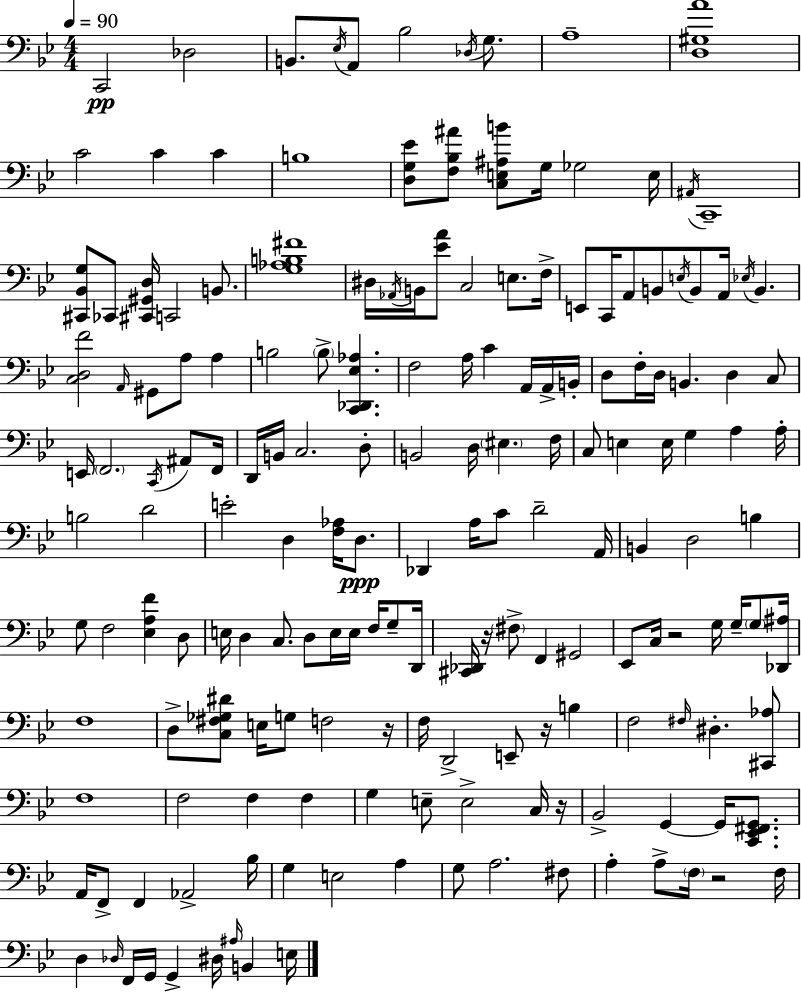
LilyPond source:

{
  \clef bass
  \numericTimeSignature
  \time 4/4
  \key bes \major
  \tempo 4 = 90
  c,2\pp des2 | b,8. \acciaccatura { ees16 } a,8 bes2 \acciaccatura { des16 } g8. | a1-- | <d gis a'>1 | \break c'2 c'4 c'4 | b1 | <d g ees'>8 <f bes ais'>8 <c e ais b'>8 g16 ges2 e16 | \acciaccatura { ais,16 } c,1-- | \break <cis, bes, g>8 ces,8 <cis, gis, d>16 c,2 b,8. | <g aes b fis'>1 | dis16 \acciaccatura { aes,16 } b,16 <ees' a'>8 c2 e8. f16-> | e,8 c,16 a,8 b,8 \acciaccatura { e16 } b,8 a,16 \acciaccatura { ees16 } b,4. | \break <c d f'>2 \grace { a,16 } gis,8 a8 a4 | b2 \parenthesize b8-> <c, des, ees aes>4. | f2 a16 c'4 a,16 a,16-> b,16-. | d8 f16-. d16 b,4. d4 c8 | \break e,16 \parenthesize f,2. \acciaccatura { c,16 } ais,8 f,16 | d,16 b,16 c2. d8-. | b,2 d16 \parenthesize eis4. f16 | c8 e4 e16 g4 a4 a16-. | \break b2 d'2 | e'2-. d4 <f aes>16 d8.\ppp | des,4 a16 c'8 d'2-- a,16 | b,4 d2 b4 | \break g8 f2 <ees a f'>4 d8 | e16 d4 c8. d8 e16 e16 f16 g8-- d,16 | <cis, des,>16 r16 \parenthesize fis8-> f,4 gis,2 | ees,8 c16 r2 g16 g16-- \parenthesize g8 <des, ais>16 | \break f1 | d8-> <c fis ges dis'>8 e16 g8 f2 r16 | f16 d,2-> e,8-- r16 b4 | f2 \grace { fis16 } dis4.-. <cis, aes>8 | \break f1 | f2 f4 f4 | g4 e8-- e2-> c16 r16 | bes,2-> g,4~ g,16 <c, ees, fis, g,>8. | \break a,16 f,8-> f,4 aes,2-> bes16 | g4 e2 a4 | g8 a2. fis8 | a4-. a8-> \parenthesize f16 r2 f16 | \break d4 \grace { des16 } f,16 g,16 g,4-> dis16 \grace { ais16 } b,4 e16 | \bar "|."
}